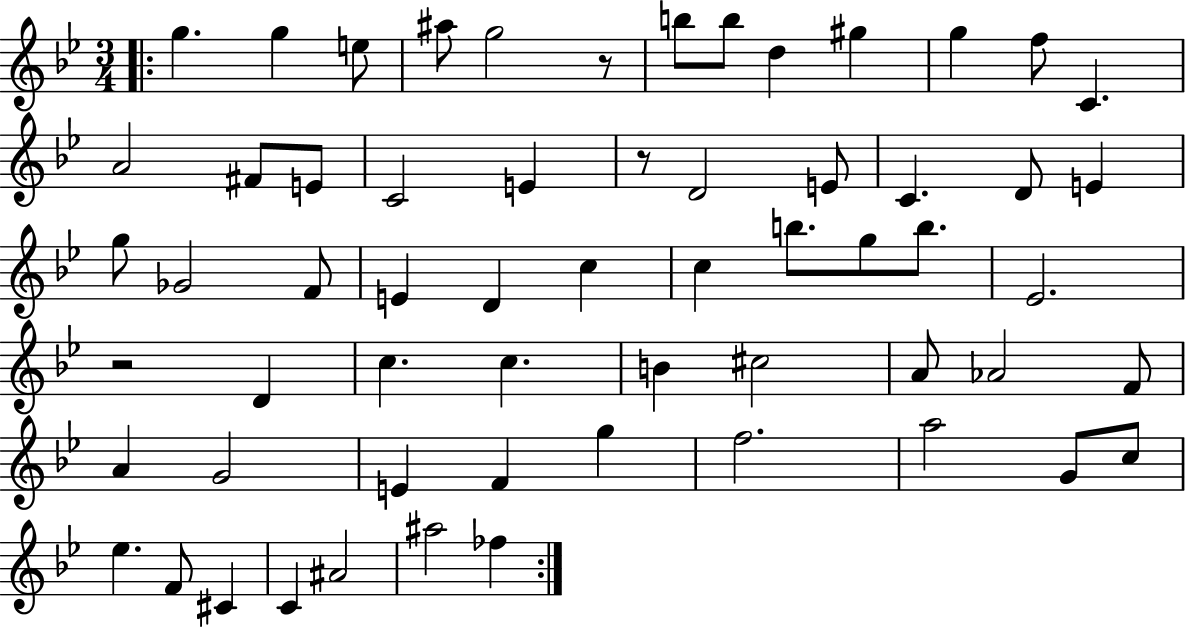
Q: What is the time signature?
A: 3/4